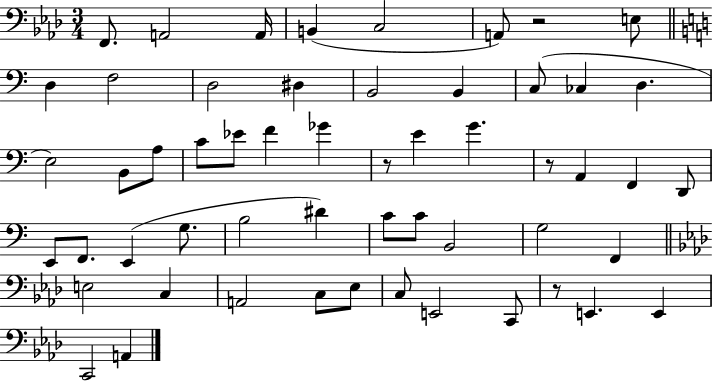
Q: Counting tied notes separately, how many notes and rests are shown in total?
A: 55